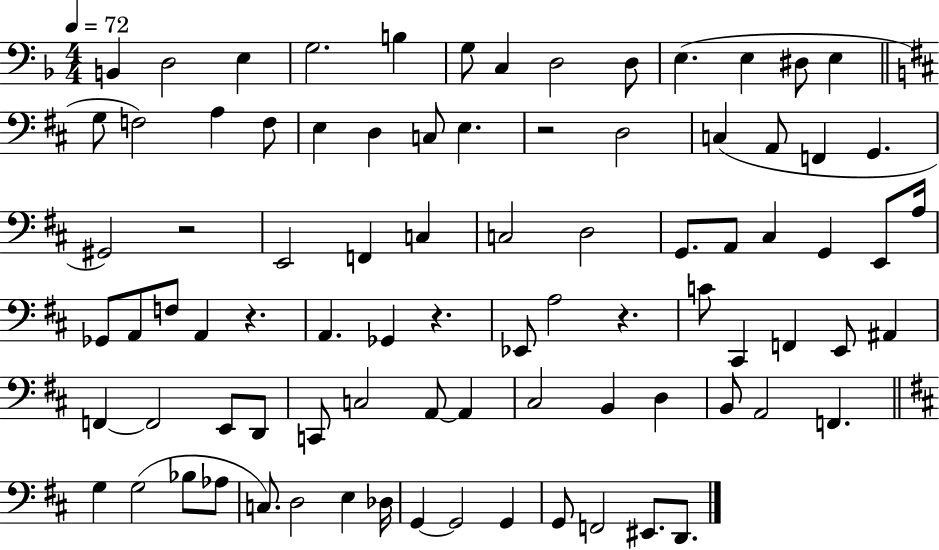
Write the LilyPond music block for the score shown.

{
  \clef bass
  \numericTimeSignature
  \time 4/4
  \key f \major
  \tempo 4 = 72
  b,4 d2 e4 | g2. b4 | g8 c4 d2 d8 | e4.( e4 dis8 e4 | \break \bar "||" \break \key d \major g8 f2) a4 f8 | e4 d4 c8 e4. | r2 d2 | c4( a,8 f,4 g,4. | \break gis,2) r2 | e,2 f,4 c4 | c2 d2 | g,8. a,8 cis4 g,4 e,8 a16 | \break ges,8 a,8 f8 a,4 r4. | a,4. ges,4 r4. | ees,8 a2 r4. | c'8 cis,4 f,4 e,8 ais,4 | \break f,4~ f,2 e,8 d,8 | c,8 c2 a,8~ a,4 | cis2 b,4 d4 | b,8 a,2 f,4. | \break \bar "||" \break \key d \major g4 g2( bes8 aes8 | c8.) d2 e4 des16 | g,4~ g,2 g,4 | g,8 f,2 eis,8. d,8. | \break \bar "|."
}